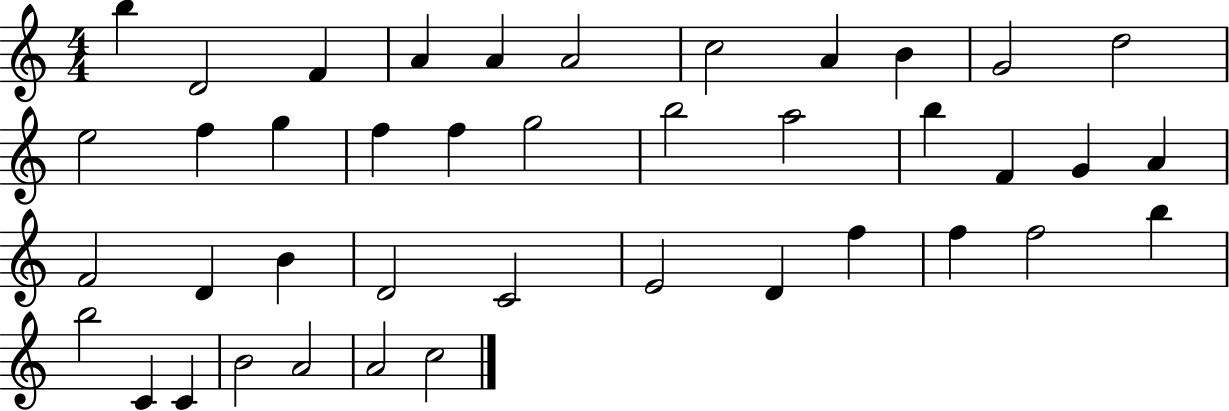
{
  \clef treble
  \numericTimeSignature
  \time 4/4
  \key c \major
  b''4 d'2 f'4 | a'4 a'4 a'2 | c''2 a'4 b'4 | g'2 d''2 | \break e''2 f''4 g''4 | f''4 f''4 g''2 | b''2 a''2 | b''4 f'4 g'4 a'4 | \break f'2 d'4 b'4 | d'2 c'2 | e'2 d'4 f''4 | f''4 f''2 b''4 | \break b''2 c'4 c'4 | b'2 a'2 | a'2 c''2 | \bar "|."
}